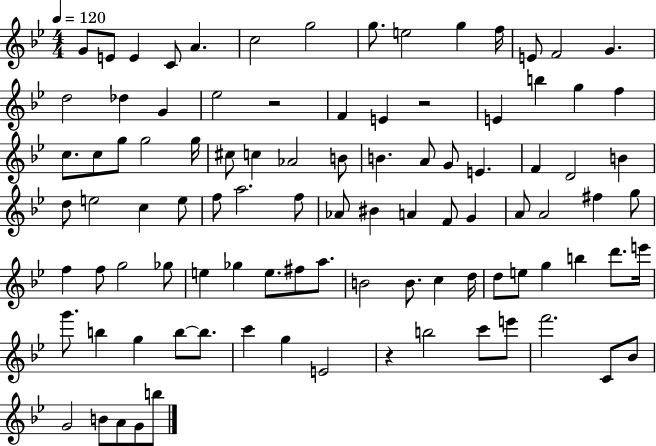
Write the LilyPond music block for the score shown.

{
  \clef treble
  \numericTimeSignature
  \time 4/4
  \key bes \major
  \tempo 4 = 120
  g'8 e'8 e'4 c'8 a'4. | c''2 g''2 | g''8. e''2 g''4 f''16 | e'8 f'2 g'4. | \break d''2 des''4 g'4 | ees''2 r2 | f'4 e'4 r2 | e'4 b''4 g''4 f''4 | \break c''8. c''8 g''8 g''2 g''16 | cis''8 c''4 aes'2 b'8 | b'4. a'8 g'8 e'4. | f'4 d'2 b'4 | \break d''8 e''2 c''4 e''8 | f''8 a''2. f''8 | aes'8 bis'4 a'4 f'8 g'4 | a'8 a'2 fis''4 g''8 | \break f''4 f''8 g''2 ges''8 | e''4 ges''4 e''8. fis''8 a''8. | b'2 b'8. c''4 d''16 | d''8 e''8 g''4 b''4 d'''8. e'''16 | \break g'''8. b''4 g''4 b''8~ b''8. | c'''4 g''4 e'2 | r4 b''2 c'''8 e'''8 | f'''2. c'8 bes'8 | \break g'2 b'8 a'8 g'8 b''8 | \bar "|."
}